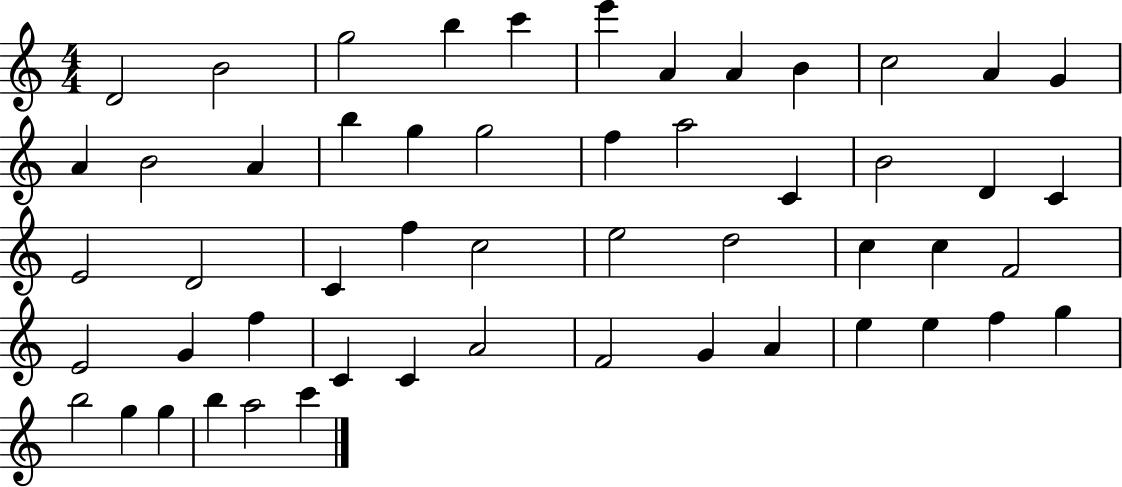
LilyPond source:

{
  \clef treble
  \numericTimeSignature
  \time 4/4
  \key c \major
  d'2 b'2 | g''2 b''4 c'''4 | e'''4 a'4 a'4 b'4 | c''2 a'4 g'4 | \break a'4 b'2 a'4 | b''4 g''4 g''2 | f''4 a''2 c'4 | b'2 d'4 c'4 | \break e'2 d'2 | c'4 f''4 c''2 | e''2 d''2 | c''4 c''4 f'2 | \break e'2 g'4 f''4 | c'4 c'4 a'2 | f'2 g'4 a'4 | e''4 e''4 f''4 g''4 | \break b''2 g''4 g''4 | b''4 a''2 c'''4 | \bar "|."
}